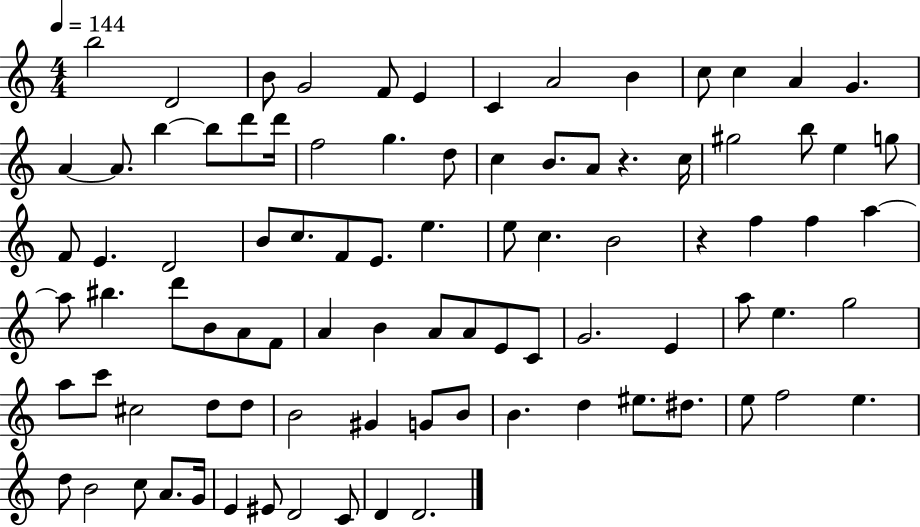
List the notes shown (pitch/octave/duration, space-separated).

B5/h D4/h B4/e G4/h F4/e E4/q C4/q A4/h B4/q C5/e C5/q A4/q G4/q. A4/q A4/e. B5/q B5/e D6/e D6/s F5/h G5/q. D5/e C5/q B4/e. A4/e R/q. C5/s G#5/h B5/e E5/q G5/e F4/e E4/q. D4/h B4/e C5/e. F4/e E4/e. E5/q. E5/e C5/q. B4/h R/q F5/q F5/q A5/q A5/e B#5/q. D6/e B4/e A4/e F4/e A4/q B4/q A4/e A4/e E4/e C4/e G4/h. E4/q A5/e E5/q. G5/h A5/e C6/e C#5/h D5/e D5/e B4/h G#4/q G4/e B4/e B4/q. D5/q E#5/e. D#5/e. E5/e F5/h E5/q. D5/e B4/h C5/e A4/e. G4/s E4/q E#4/e D4/h C4/e D4/q D4/h.